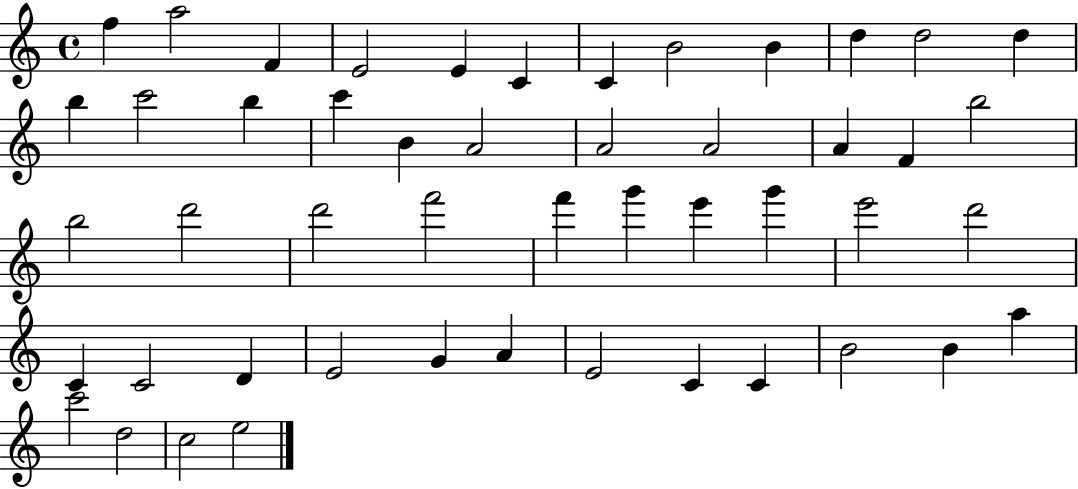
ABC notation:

X:1
T:
M:C
L:1/8
K:C
f2 a4 F2 | E4 E2 C2 | C2 B4 B2 | d2 d4 d2 |
b2 c'4 b2 | c'2 B2 A4 | A4 A4 | A2 F2 b4 |
b4 d'4 | d'4 f'4 | f'2 g'2 e'2 g'2 | e'4 d'4 |
C2 C4 D2 | E4 G2 A2 | E4 C2 C2 | B4 B2 a2 |
c'4 d4 | c4 e4 |]